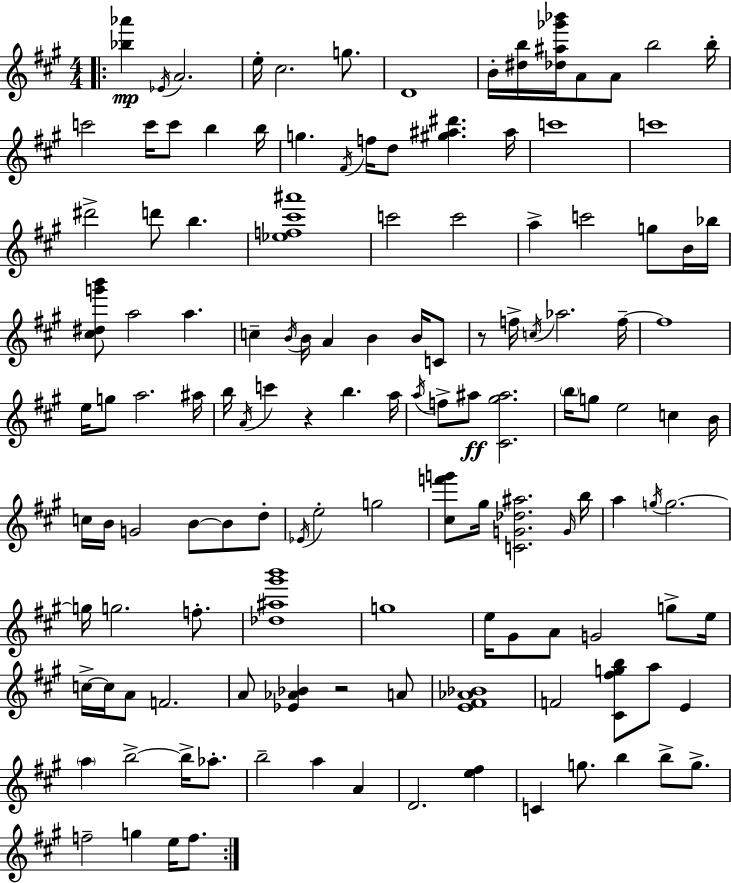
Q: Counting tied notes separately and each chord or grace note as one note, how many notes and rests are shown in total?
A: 132